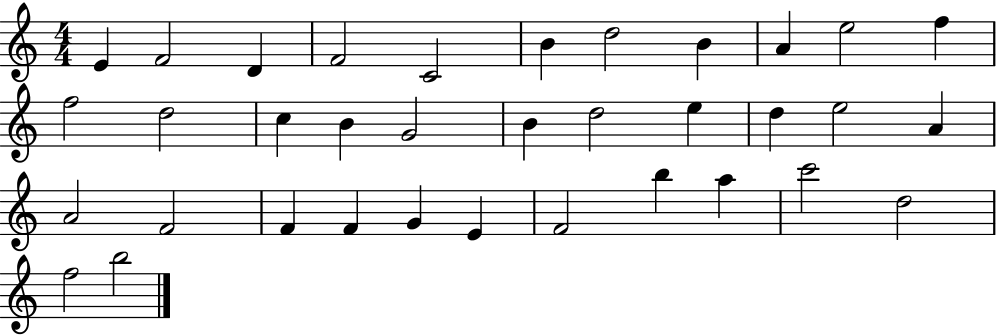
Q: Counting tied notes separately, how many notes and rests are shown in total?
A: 35